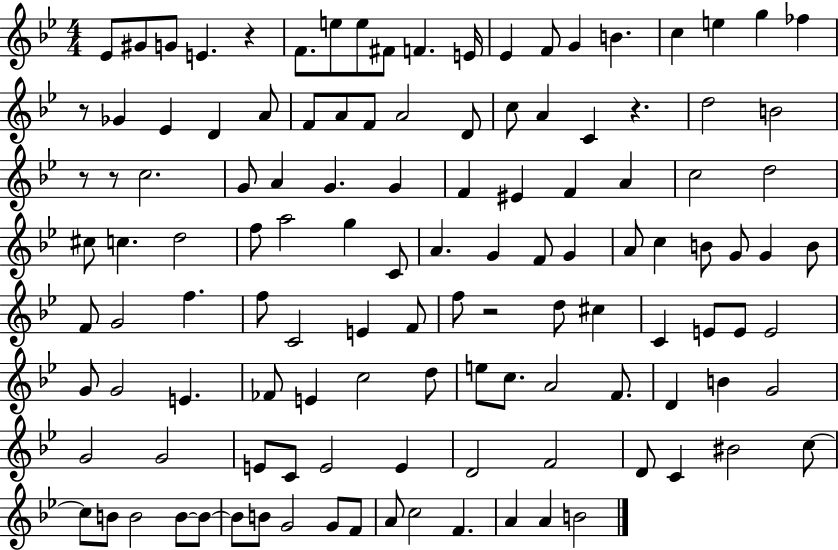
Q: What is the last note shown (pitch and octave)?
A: B4